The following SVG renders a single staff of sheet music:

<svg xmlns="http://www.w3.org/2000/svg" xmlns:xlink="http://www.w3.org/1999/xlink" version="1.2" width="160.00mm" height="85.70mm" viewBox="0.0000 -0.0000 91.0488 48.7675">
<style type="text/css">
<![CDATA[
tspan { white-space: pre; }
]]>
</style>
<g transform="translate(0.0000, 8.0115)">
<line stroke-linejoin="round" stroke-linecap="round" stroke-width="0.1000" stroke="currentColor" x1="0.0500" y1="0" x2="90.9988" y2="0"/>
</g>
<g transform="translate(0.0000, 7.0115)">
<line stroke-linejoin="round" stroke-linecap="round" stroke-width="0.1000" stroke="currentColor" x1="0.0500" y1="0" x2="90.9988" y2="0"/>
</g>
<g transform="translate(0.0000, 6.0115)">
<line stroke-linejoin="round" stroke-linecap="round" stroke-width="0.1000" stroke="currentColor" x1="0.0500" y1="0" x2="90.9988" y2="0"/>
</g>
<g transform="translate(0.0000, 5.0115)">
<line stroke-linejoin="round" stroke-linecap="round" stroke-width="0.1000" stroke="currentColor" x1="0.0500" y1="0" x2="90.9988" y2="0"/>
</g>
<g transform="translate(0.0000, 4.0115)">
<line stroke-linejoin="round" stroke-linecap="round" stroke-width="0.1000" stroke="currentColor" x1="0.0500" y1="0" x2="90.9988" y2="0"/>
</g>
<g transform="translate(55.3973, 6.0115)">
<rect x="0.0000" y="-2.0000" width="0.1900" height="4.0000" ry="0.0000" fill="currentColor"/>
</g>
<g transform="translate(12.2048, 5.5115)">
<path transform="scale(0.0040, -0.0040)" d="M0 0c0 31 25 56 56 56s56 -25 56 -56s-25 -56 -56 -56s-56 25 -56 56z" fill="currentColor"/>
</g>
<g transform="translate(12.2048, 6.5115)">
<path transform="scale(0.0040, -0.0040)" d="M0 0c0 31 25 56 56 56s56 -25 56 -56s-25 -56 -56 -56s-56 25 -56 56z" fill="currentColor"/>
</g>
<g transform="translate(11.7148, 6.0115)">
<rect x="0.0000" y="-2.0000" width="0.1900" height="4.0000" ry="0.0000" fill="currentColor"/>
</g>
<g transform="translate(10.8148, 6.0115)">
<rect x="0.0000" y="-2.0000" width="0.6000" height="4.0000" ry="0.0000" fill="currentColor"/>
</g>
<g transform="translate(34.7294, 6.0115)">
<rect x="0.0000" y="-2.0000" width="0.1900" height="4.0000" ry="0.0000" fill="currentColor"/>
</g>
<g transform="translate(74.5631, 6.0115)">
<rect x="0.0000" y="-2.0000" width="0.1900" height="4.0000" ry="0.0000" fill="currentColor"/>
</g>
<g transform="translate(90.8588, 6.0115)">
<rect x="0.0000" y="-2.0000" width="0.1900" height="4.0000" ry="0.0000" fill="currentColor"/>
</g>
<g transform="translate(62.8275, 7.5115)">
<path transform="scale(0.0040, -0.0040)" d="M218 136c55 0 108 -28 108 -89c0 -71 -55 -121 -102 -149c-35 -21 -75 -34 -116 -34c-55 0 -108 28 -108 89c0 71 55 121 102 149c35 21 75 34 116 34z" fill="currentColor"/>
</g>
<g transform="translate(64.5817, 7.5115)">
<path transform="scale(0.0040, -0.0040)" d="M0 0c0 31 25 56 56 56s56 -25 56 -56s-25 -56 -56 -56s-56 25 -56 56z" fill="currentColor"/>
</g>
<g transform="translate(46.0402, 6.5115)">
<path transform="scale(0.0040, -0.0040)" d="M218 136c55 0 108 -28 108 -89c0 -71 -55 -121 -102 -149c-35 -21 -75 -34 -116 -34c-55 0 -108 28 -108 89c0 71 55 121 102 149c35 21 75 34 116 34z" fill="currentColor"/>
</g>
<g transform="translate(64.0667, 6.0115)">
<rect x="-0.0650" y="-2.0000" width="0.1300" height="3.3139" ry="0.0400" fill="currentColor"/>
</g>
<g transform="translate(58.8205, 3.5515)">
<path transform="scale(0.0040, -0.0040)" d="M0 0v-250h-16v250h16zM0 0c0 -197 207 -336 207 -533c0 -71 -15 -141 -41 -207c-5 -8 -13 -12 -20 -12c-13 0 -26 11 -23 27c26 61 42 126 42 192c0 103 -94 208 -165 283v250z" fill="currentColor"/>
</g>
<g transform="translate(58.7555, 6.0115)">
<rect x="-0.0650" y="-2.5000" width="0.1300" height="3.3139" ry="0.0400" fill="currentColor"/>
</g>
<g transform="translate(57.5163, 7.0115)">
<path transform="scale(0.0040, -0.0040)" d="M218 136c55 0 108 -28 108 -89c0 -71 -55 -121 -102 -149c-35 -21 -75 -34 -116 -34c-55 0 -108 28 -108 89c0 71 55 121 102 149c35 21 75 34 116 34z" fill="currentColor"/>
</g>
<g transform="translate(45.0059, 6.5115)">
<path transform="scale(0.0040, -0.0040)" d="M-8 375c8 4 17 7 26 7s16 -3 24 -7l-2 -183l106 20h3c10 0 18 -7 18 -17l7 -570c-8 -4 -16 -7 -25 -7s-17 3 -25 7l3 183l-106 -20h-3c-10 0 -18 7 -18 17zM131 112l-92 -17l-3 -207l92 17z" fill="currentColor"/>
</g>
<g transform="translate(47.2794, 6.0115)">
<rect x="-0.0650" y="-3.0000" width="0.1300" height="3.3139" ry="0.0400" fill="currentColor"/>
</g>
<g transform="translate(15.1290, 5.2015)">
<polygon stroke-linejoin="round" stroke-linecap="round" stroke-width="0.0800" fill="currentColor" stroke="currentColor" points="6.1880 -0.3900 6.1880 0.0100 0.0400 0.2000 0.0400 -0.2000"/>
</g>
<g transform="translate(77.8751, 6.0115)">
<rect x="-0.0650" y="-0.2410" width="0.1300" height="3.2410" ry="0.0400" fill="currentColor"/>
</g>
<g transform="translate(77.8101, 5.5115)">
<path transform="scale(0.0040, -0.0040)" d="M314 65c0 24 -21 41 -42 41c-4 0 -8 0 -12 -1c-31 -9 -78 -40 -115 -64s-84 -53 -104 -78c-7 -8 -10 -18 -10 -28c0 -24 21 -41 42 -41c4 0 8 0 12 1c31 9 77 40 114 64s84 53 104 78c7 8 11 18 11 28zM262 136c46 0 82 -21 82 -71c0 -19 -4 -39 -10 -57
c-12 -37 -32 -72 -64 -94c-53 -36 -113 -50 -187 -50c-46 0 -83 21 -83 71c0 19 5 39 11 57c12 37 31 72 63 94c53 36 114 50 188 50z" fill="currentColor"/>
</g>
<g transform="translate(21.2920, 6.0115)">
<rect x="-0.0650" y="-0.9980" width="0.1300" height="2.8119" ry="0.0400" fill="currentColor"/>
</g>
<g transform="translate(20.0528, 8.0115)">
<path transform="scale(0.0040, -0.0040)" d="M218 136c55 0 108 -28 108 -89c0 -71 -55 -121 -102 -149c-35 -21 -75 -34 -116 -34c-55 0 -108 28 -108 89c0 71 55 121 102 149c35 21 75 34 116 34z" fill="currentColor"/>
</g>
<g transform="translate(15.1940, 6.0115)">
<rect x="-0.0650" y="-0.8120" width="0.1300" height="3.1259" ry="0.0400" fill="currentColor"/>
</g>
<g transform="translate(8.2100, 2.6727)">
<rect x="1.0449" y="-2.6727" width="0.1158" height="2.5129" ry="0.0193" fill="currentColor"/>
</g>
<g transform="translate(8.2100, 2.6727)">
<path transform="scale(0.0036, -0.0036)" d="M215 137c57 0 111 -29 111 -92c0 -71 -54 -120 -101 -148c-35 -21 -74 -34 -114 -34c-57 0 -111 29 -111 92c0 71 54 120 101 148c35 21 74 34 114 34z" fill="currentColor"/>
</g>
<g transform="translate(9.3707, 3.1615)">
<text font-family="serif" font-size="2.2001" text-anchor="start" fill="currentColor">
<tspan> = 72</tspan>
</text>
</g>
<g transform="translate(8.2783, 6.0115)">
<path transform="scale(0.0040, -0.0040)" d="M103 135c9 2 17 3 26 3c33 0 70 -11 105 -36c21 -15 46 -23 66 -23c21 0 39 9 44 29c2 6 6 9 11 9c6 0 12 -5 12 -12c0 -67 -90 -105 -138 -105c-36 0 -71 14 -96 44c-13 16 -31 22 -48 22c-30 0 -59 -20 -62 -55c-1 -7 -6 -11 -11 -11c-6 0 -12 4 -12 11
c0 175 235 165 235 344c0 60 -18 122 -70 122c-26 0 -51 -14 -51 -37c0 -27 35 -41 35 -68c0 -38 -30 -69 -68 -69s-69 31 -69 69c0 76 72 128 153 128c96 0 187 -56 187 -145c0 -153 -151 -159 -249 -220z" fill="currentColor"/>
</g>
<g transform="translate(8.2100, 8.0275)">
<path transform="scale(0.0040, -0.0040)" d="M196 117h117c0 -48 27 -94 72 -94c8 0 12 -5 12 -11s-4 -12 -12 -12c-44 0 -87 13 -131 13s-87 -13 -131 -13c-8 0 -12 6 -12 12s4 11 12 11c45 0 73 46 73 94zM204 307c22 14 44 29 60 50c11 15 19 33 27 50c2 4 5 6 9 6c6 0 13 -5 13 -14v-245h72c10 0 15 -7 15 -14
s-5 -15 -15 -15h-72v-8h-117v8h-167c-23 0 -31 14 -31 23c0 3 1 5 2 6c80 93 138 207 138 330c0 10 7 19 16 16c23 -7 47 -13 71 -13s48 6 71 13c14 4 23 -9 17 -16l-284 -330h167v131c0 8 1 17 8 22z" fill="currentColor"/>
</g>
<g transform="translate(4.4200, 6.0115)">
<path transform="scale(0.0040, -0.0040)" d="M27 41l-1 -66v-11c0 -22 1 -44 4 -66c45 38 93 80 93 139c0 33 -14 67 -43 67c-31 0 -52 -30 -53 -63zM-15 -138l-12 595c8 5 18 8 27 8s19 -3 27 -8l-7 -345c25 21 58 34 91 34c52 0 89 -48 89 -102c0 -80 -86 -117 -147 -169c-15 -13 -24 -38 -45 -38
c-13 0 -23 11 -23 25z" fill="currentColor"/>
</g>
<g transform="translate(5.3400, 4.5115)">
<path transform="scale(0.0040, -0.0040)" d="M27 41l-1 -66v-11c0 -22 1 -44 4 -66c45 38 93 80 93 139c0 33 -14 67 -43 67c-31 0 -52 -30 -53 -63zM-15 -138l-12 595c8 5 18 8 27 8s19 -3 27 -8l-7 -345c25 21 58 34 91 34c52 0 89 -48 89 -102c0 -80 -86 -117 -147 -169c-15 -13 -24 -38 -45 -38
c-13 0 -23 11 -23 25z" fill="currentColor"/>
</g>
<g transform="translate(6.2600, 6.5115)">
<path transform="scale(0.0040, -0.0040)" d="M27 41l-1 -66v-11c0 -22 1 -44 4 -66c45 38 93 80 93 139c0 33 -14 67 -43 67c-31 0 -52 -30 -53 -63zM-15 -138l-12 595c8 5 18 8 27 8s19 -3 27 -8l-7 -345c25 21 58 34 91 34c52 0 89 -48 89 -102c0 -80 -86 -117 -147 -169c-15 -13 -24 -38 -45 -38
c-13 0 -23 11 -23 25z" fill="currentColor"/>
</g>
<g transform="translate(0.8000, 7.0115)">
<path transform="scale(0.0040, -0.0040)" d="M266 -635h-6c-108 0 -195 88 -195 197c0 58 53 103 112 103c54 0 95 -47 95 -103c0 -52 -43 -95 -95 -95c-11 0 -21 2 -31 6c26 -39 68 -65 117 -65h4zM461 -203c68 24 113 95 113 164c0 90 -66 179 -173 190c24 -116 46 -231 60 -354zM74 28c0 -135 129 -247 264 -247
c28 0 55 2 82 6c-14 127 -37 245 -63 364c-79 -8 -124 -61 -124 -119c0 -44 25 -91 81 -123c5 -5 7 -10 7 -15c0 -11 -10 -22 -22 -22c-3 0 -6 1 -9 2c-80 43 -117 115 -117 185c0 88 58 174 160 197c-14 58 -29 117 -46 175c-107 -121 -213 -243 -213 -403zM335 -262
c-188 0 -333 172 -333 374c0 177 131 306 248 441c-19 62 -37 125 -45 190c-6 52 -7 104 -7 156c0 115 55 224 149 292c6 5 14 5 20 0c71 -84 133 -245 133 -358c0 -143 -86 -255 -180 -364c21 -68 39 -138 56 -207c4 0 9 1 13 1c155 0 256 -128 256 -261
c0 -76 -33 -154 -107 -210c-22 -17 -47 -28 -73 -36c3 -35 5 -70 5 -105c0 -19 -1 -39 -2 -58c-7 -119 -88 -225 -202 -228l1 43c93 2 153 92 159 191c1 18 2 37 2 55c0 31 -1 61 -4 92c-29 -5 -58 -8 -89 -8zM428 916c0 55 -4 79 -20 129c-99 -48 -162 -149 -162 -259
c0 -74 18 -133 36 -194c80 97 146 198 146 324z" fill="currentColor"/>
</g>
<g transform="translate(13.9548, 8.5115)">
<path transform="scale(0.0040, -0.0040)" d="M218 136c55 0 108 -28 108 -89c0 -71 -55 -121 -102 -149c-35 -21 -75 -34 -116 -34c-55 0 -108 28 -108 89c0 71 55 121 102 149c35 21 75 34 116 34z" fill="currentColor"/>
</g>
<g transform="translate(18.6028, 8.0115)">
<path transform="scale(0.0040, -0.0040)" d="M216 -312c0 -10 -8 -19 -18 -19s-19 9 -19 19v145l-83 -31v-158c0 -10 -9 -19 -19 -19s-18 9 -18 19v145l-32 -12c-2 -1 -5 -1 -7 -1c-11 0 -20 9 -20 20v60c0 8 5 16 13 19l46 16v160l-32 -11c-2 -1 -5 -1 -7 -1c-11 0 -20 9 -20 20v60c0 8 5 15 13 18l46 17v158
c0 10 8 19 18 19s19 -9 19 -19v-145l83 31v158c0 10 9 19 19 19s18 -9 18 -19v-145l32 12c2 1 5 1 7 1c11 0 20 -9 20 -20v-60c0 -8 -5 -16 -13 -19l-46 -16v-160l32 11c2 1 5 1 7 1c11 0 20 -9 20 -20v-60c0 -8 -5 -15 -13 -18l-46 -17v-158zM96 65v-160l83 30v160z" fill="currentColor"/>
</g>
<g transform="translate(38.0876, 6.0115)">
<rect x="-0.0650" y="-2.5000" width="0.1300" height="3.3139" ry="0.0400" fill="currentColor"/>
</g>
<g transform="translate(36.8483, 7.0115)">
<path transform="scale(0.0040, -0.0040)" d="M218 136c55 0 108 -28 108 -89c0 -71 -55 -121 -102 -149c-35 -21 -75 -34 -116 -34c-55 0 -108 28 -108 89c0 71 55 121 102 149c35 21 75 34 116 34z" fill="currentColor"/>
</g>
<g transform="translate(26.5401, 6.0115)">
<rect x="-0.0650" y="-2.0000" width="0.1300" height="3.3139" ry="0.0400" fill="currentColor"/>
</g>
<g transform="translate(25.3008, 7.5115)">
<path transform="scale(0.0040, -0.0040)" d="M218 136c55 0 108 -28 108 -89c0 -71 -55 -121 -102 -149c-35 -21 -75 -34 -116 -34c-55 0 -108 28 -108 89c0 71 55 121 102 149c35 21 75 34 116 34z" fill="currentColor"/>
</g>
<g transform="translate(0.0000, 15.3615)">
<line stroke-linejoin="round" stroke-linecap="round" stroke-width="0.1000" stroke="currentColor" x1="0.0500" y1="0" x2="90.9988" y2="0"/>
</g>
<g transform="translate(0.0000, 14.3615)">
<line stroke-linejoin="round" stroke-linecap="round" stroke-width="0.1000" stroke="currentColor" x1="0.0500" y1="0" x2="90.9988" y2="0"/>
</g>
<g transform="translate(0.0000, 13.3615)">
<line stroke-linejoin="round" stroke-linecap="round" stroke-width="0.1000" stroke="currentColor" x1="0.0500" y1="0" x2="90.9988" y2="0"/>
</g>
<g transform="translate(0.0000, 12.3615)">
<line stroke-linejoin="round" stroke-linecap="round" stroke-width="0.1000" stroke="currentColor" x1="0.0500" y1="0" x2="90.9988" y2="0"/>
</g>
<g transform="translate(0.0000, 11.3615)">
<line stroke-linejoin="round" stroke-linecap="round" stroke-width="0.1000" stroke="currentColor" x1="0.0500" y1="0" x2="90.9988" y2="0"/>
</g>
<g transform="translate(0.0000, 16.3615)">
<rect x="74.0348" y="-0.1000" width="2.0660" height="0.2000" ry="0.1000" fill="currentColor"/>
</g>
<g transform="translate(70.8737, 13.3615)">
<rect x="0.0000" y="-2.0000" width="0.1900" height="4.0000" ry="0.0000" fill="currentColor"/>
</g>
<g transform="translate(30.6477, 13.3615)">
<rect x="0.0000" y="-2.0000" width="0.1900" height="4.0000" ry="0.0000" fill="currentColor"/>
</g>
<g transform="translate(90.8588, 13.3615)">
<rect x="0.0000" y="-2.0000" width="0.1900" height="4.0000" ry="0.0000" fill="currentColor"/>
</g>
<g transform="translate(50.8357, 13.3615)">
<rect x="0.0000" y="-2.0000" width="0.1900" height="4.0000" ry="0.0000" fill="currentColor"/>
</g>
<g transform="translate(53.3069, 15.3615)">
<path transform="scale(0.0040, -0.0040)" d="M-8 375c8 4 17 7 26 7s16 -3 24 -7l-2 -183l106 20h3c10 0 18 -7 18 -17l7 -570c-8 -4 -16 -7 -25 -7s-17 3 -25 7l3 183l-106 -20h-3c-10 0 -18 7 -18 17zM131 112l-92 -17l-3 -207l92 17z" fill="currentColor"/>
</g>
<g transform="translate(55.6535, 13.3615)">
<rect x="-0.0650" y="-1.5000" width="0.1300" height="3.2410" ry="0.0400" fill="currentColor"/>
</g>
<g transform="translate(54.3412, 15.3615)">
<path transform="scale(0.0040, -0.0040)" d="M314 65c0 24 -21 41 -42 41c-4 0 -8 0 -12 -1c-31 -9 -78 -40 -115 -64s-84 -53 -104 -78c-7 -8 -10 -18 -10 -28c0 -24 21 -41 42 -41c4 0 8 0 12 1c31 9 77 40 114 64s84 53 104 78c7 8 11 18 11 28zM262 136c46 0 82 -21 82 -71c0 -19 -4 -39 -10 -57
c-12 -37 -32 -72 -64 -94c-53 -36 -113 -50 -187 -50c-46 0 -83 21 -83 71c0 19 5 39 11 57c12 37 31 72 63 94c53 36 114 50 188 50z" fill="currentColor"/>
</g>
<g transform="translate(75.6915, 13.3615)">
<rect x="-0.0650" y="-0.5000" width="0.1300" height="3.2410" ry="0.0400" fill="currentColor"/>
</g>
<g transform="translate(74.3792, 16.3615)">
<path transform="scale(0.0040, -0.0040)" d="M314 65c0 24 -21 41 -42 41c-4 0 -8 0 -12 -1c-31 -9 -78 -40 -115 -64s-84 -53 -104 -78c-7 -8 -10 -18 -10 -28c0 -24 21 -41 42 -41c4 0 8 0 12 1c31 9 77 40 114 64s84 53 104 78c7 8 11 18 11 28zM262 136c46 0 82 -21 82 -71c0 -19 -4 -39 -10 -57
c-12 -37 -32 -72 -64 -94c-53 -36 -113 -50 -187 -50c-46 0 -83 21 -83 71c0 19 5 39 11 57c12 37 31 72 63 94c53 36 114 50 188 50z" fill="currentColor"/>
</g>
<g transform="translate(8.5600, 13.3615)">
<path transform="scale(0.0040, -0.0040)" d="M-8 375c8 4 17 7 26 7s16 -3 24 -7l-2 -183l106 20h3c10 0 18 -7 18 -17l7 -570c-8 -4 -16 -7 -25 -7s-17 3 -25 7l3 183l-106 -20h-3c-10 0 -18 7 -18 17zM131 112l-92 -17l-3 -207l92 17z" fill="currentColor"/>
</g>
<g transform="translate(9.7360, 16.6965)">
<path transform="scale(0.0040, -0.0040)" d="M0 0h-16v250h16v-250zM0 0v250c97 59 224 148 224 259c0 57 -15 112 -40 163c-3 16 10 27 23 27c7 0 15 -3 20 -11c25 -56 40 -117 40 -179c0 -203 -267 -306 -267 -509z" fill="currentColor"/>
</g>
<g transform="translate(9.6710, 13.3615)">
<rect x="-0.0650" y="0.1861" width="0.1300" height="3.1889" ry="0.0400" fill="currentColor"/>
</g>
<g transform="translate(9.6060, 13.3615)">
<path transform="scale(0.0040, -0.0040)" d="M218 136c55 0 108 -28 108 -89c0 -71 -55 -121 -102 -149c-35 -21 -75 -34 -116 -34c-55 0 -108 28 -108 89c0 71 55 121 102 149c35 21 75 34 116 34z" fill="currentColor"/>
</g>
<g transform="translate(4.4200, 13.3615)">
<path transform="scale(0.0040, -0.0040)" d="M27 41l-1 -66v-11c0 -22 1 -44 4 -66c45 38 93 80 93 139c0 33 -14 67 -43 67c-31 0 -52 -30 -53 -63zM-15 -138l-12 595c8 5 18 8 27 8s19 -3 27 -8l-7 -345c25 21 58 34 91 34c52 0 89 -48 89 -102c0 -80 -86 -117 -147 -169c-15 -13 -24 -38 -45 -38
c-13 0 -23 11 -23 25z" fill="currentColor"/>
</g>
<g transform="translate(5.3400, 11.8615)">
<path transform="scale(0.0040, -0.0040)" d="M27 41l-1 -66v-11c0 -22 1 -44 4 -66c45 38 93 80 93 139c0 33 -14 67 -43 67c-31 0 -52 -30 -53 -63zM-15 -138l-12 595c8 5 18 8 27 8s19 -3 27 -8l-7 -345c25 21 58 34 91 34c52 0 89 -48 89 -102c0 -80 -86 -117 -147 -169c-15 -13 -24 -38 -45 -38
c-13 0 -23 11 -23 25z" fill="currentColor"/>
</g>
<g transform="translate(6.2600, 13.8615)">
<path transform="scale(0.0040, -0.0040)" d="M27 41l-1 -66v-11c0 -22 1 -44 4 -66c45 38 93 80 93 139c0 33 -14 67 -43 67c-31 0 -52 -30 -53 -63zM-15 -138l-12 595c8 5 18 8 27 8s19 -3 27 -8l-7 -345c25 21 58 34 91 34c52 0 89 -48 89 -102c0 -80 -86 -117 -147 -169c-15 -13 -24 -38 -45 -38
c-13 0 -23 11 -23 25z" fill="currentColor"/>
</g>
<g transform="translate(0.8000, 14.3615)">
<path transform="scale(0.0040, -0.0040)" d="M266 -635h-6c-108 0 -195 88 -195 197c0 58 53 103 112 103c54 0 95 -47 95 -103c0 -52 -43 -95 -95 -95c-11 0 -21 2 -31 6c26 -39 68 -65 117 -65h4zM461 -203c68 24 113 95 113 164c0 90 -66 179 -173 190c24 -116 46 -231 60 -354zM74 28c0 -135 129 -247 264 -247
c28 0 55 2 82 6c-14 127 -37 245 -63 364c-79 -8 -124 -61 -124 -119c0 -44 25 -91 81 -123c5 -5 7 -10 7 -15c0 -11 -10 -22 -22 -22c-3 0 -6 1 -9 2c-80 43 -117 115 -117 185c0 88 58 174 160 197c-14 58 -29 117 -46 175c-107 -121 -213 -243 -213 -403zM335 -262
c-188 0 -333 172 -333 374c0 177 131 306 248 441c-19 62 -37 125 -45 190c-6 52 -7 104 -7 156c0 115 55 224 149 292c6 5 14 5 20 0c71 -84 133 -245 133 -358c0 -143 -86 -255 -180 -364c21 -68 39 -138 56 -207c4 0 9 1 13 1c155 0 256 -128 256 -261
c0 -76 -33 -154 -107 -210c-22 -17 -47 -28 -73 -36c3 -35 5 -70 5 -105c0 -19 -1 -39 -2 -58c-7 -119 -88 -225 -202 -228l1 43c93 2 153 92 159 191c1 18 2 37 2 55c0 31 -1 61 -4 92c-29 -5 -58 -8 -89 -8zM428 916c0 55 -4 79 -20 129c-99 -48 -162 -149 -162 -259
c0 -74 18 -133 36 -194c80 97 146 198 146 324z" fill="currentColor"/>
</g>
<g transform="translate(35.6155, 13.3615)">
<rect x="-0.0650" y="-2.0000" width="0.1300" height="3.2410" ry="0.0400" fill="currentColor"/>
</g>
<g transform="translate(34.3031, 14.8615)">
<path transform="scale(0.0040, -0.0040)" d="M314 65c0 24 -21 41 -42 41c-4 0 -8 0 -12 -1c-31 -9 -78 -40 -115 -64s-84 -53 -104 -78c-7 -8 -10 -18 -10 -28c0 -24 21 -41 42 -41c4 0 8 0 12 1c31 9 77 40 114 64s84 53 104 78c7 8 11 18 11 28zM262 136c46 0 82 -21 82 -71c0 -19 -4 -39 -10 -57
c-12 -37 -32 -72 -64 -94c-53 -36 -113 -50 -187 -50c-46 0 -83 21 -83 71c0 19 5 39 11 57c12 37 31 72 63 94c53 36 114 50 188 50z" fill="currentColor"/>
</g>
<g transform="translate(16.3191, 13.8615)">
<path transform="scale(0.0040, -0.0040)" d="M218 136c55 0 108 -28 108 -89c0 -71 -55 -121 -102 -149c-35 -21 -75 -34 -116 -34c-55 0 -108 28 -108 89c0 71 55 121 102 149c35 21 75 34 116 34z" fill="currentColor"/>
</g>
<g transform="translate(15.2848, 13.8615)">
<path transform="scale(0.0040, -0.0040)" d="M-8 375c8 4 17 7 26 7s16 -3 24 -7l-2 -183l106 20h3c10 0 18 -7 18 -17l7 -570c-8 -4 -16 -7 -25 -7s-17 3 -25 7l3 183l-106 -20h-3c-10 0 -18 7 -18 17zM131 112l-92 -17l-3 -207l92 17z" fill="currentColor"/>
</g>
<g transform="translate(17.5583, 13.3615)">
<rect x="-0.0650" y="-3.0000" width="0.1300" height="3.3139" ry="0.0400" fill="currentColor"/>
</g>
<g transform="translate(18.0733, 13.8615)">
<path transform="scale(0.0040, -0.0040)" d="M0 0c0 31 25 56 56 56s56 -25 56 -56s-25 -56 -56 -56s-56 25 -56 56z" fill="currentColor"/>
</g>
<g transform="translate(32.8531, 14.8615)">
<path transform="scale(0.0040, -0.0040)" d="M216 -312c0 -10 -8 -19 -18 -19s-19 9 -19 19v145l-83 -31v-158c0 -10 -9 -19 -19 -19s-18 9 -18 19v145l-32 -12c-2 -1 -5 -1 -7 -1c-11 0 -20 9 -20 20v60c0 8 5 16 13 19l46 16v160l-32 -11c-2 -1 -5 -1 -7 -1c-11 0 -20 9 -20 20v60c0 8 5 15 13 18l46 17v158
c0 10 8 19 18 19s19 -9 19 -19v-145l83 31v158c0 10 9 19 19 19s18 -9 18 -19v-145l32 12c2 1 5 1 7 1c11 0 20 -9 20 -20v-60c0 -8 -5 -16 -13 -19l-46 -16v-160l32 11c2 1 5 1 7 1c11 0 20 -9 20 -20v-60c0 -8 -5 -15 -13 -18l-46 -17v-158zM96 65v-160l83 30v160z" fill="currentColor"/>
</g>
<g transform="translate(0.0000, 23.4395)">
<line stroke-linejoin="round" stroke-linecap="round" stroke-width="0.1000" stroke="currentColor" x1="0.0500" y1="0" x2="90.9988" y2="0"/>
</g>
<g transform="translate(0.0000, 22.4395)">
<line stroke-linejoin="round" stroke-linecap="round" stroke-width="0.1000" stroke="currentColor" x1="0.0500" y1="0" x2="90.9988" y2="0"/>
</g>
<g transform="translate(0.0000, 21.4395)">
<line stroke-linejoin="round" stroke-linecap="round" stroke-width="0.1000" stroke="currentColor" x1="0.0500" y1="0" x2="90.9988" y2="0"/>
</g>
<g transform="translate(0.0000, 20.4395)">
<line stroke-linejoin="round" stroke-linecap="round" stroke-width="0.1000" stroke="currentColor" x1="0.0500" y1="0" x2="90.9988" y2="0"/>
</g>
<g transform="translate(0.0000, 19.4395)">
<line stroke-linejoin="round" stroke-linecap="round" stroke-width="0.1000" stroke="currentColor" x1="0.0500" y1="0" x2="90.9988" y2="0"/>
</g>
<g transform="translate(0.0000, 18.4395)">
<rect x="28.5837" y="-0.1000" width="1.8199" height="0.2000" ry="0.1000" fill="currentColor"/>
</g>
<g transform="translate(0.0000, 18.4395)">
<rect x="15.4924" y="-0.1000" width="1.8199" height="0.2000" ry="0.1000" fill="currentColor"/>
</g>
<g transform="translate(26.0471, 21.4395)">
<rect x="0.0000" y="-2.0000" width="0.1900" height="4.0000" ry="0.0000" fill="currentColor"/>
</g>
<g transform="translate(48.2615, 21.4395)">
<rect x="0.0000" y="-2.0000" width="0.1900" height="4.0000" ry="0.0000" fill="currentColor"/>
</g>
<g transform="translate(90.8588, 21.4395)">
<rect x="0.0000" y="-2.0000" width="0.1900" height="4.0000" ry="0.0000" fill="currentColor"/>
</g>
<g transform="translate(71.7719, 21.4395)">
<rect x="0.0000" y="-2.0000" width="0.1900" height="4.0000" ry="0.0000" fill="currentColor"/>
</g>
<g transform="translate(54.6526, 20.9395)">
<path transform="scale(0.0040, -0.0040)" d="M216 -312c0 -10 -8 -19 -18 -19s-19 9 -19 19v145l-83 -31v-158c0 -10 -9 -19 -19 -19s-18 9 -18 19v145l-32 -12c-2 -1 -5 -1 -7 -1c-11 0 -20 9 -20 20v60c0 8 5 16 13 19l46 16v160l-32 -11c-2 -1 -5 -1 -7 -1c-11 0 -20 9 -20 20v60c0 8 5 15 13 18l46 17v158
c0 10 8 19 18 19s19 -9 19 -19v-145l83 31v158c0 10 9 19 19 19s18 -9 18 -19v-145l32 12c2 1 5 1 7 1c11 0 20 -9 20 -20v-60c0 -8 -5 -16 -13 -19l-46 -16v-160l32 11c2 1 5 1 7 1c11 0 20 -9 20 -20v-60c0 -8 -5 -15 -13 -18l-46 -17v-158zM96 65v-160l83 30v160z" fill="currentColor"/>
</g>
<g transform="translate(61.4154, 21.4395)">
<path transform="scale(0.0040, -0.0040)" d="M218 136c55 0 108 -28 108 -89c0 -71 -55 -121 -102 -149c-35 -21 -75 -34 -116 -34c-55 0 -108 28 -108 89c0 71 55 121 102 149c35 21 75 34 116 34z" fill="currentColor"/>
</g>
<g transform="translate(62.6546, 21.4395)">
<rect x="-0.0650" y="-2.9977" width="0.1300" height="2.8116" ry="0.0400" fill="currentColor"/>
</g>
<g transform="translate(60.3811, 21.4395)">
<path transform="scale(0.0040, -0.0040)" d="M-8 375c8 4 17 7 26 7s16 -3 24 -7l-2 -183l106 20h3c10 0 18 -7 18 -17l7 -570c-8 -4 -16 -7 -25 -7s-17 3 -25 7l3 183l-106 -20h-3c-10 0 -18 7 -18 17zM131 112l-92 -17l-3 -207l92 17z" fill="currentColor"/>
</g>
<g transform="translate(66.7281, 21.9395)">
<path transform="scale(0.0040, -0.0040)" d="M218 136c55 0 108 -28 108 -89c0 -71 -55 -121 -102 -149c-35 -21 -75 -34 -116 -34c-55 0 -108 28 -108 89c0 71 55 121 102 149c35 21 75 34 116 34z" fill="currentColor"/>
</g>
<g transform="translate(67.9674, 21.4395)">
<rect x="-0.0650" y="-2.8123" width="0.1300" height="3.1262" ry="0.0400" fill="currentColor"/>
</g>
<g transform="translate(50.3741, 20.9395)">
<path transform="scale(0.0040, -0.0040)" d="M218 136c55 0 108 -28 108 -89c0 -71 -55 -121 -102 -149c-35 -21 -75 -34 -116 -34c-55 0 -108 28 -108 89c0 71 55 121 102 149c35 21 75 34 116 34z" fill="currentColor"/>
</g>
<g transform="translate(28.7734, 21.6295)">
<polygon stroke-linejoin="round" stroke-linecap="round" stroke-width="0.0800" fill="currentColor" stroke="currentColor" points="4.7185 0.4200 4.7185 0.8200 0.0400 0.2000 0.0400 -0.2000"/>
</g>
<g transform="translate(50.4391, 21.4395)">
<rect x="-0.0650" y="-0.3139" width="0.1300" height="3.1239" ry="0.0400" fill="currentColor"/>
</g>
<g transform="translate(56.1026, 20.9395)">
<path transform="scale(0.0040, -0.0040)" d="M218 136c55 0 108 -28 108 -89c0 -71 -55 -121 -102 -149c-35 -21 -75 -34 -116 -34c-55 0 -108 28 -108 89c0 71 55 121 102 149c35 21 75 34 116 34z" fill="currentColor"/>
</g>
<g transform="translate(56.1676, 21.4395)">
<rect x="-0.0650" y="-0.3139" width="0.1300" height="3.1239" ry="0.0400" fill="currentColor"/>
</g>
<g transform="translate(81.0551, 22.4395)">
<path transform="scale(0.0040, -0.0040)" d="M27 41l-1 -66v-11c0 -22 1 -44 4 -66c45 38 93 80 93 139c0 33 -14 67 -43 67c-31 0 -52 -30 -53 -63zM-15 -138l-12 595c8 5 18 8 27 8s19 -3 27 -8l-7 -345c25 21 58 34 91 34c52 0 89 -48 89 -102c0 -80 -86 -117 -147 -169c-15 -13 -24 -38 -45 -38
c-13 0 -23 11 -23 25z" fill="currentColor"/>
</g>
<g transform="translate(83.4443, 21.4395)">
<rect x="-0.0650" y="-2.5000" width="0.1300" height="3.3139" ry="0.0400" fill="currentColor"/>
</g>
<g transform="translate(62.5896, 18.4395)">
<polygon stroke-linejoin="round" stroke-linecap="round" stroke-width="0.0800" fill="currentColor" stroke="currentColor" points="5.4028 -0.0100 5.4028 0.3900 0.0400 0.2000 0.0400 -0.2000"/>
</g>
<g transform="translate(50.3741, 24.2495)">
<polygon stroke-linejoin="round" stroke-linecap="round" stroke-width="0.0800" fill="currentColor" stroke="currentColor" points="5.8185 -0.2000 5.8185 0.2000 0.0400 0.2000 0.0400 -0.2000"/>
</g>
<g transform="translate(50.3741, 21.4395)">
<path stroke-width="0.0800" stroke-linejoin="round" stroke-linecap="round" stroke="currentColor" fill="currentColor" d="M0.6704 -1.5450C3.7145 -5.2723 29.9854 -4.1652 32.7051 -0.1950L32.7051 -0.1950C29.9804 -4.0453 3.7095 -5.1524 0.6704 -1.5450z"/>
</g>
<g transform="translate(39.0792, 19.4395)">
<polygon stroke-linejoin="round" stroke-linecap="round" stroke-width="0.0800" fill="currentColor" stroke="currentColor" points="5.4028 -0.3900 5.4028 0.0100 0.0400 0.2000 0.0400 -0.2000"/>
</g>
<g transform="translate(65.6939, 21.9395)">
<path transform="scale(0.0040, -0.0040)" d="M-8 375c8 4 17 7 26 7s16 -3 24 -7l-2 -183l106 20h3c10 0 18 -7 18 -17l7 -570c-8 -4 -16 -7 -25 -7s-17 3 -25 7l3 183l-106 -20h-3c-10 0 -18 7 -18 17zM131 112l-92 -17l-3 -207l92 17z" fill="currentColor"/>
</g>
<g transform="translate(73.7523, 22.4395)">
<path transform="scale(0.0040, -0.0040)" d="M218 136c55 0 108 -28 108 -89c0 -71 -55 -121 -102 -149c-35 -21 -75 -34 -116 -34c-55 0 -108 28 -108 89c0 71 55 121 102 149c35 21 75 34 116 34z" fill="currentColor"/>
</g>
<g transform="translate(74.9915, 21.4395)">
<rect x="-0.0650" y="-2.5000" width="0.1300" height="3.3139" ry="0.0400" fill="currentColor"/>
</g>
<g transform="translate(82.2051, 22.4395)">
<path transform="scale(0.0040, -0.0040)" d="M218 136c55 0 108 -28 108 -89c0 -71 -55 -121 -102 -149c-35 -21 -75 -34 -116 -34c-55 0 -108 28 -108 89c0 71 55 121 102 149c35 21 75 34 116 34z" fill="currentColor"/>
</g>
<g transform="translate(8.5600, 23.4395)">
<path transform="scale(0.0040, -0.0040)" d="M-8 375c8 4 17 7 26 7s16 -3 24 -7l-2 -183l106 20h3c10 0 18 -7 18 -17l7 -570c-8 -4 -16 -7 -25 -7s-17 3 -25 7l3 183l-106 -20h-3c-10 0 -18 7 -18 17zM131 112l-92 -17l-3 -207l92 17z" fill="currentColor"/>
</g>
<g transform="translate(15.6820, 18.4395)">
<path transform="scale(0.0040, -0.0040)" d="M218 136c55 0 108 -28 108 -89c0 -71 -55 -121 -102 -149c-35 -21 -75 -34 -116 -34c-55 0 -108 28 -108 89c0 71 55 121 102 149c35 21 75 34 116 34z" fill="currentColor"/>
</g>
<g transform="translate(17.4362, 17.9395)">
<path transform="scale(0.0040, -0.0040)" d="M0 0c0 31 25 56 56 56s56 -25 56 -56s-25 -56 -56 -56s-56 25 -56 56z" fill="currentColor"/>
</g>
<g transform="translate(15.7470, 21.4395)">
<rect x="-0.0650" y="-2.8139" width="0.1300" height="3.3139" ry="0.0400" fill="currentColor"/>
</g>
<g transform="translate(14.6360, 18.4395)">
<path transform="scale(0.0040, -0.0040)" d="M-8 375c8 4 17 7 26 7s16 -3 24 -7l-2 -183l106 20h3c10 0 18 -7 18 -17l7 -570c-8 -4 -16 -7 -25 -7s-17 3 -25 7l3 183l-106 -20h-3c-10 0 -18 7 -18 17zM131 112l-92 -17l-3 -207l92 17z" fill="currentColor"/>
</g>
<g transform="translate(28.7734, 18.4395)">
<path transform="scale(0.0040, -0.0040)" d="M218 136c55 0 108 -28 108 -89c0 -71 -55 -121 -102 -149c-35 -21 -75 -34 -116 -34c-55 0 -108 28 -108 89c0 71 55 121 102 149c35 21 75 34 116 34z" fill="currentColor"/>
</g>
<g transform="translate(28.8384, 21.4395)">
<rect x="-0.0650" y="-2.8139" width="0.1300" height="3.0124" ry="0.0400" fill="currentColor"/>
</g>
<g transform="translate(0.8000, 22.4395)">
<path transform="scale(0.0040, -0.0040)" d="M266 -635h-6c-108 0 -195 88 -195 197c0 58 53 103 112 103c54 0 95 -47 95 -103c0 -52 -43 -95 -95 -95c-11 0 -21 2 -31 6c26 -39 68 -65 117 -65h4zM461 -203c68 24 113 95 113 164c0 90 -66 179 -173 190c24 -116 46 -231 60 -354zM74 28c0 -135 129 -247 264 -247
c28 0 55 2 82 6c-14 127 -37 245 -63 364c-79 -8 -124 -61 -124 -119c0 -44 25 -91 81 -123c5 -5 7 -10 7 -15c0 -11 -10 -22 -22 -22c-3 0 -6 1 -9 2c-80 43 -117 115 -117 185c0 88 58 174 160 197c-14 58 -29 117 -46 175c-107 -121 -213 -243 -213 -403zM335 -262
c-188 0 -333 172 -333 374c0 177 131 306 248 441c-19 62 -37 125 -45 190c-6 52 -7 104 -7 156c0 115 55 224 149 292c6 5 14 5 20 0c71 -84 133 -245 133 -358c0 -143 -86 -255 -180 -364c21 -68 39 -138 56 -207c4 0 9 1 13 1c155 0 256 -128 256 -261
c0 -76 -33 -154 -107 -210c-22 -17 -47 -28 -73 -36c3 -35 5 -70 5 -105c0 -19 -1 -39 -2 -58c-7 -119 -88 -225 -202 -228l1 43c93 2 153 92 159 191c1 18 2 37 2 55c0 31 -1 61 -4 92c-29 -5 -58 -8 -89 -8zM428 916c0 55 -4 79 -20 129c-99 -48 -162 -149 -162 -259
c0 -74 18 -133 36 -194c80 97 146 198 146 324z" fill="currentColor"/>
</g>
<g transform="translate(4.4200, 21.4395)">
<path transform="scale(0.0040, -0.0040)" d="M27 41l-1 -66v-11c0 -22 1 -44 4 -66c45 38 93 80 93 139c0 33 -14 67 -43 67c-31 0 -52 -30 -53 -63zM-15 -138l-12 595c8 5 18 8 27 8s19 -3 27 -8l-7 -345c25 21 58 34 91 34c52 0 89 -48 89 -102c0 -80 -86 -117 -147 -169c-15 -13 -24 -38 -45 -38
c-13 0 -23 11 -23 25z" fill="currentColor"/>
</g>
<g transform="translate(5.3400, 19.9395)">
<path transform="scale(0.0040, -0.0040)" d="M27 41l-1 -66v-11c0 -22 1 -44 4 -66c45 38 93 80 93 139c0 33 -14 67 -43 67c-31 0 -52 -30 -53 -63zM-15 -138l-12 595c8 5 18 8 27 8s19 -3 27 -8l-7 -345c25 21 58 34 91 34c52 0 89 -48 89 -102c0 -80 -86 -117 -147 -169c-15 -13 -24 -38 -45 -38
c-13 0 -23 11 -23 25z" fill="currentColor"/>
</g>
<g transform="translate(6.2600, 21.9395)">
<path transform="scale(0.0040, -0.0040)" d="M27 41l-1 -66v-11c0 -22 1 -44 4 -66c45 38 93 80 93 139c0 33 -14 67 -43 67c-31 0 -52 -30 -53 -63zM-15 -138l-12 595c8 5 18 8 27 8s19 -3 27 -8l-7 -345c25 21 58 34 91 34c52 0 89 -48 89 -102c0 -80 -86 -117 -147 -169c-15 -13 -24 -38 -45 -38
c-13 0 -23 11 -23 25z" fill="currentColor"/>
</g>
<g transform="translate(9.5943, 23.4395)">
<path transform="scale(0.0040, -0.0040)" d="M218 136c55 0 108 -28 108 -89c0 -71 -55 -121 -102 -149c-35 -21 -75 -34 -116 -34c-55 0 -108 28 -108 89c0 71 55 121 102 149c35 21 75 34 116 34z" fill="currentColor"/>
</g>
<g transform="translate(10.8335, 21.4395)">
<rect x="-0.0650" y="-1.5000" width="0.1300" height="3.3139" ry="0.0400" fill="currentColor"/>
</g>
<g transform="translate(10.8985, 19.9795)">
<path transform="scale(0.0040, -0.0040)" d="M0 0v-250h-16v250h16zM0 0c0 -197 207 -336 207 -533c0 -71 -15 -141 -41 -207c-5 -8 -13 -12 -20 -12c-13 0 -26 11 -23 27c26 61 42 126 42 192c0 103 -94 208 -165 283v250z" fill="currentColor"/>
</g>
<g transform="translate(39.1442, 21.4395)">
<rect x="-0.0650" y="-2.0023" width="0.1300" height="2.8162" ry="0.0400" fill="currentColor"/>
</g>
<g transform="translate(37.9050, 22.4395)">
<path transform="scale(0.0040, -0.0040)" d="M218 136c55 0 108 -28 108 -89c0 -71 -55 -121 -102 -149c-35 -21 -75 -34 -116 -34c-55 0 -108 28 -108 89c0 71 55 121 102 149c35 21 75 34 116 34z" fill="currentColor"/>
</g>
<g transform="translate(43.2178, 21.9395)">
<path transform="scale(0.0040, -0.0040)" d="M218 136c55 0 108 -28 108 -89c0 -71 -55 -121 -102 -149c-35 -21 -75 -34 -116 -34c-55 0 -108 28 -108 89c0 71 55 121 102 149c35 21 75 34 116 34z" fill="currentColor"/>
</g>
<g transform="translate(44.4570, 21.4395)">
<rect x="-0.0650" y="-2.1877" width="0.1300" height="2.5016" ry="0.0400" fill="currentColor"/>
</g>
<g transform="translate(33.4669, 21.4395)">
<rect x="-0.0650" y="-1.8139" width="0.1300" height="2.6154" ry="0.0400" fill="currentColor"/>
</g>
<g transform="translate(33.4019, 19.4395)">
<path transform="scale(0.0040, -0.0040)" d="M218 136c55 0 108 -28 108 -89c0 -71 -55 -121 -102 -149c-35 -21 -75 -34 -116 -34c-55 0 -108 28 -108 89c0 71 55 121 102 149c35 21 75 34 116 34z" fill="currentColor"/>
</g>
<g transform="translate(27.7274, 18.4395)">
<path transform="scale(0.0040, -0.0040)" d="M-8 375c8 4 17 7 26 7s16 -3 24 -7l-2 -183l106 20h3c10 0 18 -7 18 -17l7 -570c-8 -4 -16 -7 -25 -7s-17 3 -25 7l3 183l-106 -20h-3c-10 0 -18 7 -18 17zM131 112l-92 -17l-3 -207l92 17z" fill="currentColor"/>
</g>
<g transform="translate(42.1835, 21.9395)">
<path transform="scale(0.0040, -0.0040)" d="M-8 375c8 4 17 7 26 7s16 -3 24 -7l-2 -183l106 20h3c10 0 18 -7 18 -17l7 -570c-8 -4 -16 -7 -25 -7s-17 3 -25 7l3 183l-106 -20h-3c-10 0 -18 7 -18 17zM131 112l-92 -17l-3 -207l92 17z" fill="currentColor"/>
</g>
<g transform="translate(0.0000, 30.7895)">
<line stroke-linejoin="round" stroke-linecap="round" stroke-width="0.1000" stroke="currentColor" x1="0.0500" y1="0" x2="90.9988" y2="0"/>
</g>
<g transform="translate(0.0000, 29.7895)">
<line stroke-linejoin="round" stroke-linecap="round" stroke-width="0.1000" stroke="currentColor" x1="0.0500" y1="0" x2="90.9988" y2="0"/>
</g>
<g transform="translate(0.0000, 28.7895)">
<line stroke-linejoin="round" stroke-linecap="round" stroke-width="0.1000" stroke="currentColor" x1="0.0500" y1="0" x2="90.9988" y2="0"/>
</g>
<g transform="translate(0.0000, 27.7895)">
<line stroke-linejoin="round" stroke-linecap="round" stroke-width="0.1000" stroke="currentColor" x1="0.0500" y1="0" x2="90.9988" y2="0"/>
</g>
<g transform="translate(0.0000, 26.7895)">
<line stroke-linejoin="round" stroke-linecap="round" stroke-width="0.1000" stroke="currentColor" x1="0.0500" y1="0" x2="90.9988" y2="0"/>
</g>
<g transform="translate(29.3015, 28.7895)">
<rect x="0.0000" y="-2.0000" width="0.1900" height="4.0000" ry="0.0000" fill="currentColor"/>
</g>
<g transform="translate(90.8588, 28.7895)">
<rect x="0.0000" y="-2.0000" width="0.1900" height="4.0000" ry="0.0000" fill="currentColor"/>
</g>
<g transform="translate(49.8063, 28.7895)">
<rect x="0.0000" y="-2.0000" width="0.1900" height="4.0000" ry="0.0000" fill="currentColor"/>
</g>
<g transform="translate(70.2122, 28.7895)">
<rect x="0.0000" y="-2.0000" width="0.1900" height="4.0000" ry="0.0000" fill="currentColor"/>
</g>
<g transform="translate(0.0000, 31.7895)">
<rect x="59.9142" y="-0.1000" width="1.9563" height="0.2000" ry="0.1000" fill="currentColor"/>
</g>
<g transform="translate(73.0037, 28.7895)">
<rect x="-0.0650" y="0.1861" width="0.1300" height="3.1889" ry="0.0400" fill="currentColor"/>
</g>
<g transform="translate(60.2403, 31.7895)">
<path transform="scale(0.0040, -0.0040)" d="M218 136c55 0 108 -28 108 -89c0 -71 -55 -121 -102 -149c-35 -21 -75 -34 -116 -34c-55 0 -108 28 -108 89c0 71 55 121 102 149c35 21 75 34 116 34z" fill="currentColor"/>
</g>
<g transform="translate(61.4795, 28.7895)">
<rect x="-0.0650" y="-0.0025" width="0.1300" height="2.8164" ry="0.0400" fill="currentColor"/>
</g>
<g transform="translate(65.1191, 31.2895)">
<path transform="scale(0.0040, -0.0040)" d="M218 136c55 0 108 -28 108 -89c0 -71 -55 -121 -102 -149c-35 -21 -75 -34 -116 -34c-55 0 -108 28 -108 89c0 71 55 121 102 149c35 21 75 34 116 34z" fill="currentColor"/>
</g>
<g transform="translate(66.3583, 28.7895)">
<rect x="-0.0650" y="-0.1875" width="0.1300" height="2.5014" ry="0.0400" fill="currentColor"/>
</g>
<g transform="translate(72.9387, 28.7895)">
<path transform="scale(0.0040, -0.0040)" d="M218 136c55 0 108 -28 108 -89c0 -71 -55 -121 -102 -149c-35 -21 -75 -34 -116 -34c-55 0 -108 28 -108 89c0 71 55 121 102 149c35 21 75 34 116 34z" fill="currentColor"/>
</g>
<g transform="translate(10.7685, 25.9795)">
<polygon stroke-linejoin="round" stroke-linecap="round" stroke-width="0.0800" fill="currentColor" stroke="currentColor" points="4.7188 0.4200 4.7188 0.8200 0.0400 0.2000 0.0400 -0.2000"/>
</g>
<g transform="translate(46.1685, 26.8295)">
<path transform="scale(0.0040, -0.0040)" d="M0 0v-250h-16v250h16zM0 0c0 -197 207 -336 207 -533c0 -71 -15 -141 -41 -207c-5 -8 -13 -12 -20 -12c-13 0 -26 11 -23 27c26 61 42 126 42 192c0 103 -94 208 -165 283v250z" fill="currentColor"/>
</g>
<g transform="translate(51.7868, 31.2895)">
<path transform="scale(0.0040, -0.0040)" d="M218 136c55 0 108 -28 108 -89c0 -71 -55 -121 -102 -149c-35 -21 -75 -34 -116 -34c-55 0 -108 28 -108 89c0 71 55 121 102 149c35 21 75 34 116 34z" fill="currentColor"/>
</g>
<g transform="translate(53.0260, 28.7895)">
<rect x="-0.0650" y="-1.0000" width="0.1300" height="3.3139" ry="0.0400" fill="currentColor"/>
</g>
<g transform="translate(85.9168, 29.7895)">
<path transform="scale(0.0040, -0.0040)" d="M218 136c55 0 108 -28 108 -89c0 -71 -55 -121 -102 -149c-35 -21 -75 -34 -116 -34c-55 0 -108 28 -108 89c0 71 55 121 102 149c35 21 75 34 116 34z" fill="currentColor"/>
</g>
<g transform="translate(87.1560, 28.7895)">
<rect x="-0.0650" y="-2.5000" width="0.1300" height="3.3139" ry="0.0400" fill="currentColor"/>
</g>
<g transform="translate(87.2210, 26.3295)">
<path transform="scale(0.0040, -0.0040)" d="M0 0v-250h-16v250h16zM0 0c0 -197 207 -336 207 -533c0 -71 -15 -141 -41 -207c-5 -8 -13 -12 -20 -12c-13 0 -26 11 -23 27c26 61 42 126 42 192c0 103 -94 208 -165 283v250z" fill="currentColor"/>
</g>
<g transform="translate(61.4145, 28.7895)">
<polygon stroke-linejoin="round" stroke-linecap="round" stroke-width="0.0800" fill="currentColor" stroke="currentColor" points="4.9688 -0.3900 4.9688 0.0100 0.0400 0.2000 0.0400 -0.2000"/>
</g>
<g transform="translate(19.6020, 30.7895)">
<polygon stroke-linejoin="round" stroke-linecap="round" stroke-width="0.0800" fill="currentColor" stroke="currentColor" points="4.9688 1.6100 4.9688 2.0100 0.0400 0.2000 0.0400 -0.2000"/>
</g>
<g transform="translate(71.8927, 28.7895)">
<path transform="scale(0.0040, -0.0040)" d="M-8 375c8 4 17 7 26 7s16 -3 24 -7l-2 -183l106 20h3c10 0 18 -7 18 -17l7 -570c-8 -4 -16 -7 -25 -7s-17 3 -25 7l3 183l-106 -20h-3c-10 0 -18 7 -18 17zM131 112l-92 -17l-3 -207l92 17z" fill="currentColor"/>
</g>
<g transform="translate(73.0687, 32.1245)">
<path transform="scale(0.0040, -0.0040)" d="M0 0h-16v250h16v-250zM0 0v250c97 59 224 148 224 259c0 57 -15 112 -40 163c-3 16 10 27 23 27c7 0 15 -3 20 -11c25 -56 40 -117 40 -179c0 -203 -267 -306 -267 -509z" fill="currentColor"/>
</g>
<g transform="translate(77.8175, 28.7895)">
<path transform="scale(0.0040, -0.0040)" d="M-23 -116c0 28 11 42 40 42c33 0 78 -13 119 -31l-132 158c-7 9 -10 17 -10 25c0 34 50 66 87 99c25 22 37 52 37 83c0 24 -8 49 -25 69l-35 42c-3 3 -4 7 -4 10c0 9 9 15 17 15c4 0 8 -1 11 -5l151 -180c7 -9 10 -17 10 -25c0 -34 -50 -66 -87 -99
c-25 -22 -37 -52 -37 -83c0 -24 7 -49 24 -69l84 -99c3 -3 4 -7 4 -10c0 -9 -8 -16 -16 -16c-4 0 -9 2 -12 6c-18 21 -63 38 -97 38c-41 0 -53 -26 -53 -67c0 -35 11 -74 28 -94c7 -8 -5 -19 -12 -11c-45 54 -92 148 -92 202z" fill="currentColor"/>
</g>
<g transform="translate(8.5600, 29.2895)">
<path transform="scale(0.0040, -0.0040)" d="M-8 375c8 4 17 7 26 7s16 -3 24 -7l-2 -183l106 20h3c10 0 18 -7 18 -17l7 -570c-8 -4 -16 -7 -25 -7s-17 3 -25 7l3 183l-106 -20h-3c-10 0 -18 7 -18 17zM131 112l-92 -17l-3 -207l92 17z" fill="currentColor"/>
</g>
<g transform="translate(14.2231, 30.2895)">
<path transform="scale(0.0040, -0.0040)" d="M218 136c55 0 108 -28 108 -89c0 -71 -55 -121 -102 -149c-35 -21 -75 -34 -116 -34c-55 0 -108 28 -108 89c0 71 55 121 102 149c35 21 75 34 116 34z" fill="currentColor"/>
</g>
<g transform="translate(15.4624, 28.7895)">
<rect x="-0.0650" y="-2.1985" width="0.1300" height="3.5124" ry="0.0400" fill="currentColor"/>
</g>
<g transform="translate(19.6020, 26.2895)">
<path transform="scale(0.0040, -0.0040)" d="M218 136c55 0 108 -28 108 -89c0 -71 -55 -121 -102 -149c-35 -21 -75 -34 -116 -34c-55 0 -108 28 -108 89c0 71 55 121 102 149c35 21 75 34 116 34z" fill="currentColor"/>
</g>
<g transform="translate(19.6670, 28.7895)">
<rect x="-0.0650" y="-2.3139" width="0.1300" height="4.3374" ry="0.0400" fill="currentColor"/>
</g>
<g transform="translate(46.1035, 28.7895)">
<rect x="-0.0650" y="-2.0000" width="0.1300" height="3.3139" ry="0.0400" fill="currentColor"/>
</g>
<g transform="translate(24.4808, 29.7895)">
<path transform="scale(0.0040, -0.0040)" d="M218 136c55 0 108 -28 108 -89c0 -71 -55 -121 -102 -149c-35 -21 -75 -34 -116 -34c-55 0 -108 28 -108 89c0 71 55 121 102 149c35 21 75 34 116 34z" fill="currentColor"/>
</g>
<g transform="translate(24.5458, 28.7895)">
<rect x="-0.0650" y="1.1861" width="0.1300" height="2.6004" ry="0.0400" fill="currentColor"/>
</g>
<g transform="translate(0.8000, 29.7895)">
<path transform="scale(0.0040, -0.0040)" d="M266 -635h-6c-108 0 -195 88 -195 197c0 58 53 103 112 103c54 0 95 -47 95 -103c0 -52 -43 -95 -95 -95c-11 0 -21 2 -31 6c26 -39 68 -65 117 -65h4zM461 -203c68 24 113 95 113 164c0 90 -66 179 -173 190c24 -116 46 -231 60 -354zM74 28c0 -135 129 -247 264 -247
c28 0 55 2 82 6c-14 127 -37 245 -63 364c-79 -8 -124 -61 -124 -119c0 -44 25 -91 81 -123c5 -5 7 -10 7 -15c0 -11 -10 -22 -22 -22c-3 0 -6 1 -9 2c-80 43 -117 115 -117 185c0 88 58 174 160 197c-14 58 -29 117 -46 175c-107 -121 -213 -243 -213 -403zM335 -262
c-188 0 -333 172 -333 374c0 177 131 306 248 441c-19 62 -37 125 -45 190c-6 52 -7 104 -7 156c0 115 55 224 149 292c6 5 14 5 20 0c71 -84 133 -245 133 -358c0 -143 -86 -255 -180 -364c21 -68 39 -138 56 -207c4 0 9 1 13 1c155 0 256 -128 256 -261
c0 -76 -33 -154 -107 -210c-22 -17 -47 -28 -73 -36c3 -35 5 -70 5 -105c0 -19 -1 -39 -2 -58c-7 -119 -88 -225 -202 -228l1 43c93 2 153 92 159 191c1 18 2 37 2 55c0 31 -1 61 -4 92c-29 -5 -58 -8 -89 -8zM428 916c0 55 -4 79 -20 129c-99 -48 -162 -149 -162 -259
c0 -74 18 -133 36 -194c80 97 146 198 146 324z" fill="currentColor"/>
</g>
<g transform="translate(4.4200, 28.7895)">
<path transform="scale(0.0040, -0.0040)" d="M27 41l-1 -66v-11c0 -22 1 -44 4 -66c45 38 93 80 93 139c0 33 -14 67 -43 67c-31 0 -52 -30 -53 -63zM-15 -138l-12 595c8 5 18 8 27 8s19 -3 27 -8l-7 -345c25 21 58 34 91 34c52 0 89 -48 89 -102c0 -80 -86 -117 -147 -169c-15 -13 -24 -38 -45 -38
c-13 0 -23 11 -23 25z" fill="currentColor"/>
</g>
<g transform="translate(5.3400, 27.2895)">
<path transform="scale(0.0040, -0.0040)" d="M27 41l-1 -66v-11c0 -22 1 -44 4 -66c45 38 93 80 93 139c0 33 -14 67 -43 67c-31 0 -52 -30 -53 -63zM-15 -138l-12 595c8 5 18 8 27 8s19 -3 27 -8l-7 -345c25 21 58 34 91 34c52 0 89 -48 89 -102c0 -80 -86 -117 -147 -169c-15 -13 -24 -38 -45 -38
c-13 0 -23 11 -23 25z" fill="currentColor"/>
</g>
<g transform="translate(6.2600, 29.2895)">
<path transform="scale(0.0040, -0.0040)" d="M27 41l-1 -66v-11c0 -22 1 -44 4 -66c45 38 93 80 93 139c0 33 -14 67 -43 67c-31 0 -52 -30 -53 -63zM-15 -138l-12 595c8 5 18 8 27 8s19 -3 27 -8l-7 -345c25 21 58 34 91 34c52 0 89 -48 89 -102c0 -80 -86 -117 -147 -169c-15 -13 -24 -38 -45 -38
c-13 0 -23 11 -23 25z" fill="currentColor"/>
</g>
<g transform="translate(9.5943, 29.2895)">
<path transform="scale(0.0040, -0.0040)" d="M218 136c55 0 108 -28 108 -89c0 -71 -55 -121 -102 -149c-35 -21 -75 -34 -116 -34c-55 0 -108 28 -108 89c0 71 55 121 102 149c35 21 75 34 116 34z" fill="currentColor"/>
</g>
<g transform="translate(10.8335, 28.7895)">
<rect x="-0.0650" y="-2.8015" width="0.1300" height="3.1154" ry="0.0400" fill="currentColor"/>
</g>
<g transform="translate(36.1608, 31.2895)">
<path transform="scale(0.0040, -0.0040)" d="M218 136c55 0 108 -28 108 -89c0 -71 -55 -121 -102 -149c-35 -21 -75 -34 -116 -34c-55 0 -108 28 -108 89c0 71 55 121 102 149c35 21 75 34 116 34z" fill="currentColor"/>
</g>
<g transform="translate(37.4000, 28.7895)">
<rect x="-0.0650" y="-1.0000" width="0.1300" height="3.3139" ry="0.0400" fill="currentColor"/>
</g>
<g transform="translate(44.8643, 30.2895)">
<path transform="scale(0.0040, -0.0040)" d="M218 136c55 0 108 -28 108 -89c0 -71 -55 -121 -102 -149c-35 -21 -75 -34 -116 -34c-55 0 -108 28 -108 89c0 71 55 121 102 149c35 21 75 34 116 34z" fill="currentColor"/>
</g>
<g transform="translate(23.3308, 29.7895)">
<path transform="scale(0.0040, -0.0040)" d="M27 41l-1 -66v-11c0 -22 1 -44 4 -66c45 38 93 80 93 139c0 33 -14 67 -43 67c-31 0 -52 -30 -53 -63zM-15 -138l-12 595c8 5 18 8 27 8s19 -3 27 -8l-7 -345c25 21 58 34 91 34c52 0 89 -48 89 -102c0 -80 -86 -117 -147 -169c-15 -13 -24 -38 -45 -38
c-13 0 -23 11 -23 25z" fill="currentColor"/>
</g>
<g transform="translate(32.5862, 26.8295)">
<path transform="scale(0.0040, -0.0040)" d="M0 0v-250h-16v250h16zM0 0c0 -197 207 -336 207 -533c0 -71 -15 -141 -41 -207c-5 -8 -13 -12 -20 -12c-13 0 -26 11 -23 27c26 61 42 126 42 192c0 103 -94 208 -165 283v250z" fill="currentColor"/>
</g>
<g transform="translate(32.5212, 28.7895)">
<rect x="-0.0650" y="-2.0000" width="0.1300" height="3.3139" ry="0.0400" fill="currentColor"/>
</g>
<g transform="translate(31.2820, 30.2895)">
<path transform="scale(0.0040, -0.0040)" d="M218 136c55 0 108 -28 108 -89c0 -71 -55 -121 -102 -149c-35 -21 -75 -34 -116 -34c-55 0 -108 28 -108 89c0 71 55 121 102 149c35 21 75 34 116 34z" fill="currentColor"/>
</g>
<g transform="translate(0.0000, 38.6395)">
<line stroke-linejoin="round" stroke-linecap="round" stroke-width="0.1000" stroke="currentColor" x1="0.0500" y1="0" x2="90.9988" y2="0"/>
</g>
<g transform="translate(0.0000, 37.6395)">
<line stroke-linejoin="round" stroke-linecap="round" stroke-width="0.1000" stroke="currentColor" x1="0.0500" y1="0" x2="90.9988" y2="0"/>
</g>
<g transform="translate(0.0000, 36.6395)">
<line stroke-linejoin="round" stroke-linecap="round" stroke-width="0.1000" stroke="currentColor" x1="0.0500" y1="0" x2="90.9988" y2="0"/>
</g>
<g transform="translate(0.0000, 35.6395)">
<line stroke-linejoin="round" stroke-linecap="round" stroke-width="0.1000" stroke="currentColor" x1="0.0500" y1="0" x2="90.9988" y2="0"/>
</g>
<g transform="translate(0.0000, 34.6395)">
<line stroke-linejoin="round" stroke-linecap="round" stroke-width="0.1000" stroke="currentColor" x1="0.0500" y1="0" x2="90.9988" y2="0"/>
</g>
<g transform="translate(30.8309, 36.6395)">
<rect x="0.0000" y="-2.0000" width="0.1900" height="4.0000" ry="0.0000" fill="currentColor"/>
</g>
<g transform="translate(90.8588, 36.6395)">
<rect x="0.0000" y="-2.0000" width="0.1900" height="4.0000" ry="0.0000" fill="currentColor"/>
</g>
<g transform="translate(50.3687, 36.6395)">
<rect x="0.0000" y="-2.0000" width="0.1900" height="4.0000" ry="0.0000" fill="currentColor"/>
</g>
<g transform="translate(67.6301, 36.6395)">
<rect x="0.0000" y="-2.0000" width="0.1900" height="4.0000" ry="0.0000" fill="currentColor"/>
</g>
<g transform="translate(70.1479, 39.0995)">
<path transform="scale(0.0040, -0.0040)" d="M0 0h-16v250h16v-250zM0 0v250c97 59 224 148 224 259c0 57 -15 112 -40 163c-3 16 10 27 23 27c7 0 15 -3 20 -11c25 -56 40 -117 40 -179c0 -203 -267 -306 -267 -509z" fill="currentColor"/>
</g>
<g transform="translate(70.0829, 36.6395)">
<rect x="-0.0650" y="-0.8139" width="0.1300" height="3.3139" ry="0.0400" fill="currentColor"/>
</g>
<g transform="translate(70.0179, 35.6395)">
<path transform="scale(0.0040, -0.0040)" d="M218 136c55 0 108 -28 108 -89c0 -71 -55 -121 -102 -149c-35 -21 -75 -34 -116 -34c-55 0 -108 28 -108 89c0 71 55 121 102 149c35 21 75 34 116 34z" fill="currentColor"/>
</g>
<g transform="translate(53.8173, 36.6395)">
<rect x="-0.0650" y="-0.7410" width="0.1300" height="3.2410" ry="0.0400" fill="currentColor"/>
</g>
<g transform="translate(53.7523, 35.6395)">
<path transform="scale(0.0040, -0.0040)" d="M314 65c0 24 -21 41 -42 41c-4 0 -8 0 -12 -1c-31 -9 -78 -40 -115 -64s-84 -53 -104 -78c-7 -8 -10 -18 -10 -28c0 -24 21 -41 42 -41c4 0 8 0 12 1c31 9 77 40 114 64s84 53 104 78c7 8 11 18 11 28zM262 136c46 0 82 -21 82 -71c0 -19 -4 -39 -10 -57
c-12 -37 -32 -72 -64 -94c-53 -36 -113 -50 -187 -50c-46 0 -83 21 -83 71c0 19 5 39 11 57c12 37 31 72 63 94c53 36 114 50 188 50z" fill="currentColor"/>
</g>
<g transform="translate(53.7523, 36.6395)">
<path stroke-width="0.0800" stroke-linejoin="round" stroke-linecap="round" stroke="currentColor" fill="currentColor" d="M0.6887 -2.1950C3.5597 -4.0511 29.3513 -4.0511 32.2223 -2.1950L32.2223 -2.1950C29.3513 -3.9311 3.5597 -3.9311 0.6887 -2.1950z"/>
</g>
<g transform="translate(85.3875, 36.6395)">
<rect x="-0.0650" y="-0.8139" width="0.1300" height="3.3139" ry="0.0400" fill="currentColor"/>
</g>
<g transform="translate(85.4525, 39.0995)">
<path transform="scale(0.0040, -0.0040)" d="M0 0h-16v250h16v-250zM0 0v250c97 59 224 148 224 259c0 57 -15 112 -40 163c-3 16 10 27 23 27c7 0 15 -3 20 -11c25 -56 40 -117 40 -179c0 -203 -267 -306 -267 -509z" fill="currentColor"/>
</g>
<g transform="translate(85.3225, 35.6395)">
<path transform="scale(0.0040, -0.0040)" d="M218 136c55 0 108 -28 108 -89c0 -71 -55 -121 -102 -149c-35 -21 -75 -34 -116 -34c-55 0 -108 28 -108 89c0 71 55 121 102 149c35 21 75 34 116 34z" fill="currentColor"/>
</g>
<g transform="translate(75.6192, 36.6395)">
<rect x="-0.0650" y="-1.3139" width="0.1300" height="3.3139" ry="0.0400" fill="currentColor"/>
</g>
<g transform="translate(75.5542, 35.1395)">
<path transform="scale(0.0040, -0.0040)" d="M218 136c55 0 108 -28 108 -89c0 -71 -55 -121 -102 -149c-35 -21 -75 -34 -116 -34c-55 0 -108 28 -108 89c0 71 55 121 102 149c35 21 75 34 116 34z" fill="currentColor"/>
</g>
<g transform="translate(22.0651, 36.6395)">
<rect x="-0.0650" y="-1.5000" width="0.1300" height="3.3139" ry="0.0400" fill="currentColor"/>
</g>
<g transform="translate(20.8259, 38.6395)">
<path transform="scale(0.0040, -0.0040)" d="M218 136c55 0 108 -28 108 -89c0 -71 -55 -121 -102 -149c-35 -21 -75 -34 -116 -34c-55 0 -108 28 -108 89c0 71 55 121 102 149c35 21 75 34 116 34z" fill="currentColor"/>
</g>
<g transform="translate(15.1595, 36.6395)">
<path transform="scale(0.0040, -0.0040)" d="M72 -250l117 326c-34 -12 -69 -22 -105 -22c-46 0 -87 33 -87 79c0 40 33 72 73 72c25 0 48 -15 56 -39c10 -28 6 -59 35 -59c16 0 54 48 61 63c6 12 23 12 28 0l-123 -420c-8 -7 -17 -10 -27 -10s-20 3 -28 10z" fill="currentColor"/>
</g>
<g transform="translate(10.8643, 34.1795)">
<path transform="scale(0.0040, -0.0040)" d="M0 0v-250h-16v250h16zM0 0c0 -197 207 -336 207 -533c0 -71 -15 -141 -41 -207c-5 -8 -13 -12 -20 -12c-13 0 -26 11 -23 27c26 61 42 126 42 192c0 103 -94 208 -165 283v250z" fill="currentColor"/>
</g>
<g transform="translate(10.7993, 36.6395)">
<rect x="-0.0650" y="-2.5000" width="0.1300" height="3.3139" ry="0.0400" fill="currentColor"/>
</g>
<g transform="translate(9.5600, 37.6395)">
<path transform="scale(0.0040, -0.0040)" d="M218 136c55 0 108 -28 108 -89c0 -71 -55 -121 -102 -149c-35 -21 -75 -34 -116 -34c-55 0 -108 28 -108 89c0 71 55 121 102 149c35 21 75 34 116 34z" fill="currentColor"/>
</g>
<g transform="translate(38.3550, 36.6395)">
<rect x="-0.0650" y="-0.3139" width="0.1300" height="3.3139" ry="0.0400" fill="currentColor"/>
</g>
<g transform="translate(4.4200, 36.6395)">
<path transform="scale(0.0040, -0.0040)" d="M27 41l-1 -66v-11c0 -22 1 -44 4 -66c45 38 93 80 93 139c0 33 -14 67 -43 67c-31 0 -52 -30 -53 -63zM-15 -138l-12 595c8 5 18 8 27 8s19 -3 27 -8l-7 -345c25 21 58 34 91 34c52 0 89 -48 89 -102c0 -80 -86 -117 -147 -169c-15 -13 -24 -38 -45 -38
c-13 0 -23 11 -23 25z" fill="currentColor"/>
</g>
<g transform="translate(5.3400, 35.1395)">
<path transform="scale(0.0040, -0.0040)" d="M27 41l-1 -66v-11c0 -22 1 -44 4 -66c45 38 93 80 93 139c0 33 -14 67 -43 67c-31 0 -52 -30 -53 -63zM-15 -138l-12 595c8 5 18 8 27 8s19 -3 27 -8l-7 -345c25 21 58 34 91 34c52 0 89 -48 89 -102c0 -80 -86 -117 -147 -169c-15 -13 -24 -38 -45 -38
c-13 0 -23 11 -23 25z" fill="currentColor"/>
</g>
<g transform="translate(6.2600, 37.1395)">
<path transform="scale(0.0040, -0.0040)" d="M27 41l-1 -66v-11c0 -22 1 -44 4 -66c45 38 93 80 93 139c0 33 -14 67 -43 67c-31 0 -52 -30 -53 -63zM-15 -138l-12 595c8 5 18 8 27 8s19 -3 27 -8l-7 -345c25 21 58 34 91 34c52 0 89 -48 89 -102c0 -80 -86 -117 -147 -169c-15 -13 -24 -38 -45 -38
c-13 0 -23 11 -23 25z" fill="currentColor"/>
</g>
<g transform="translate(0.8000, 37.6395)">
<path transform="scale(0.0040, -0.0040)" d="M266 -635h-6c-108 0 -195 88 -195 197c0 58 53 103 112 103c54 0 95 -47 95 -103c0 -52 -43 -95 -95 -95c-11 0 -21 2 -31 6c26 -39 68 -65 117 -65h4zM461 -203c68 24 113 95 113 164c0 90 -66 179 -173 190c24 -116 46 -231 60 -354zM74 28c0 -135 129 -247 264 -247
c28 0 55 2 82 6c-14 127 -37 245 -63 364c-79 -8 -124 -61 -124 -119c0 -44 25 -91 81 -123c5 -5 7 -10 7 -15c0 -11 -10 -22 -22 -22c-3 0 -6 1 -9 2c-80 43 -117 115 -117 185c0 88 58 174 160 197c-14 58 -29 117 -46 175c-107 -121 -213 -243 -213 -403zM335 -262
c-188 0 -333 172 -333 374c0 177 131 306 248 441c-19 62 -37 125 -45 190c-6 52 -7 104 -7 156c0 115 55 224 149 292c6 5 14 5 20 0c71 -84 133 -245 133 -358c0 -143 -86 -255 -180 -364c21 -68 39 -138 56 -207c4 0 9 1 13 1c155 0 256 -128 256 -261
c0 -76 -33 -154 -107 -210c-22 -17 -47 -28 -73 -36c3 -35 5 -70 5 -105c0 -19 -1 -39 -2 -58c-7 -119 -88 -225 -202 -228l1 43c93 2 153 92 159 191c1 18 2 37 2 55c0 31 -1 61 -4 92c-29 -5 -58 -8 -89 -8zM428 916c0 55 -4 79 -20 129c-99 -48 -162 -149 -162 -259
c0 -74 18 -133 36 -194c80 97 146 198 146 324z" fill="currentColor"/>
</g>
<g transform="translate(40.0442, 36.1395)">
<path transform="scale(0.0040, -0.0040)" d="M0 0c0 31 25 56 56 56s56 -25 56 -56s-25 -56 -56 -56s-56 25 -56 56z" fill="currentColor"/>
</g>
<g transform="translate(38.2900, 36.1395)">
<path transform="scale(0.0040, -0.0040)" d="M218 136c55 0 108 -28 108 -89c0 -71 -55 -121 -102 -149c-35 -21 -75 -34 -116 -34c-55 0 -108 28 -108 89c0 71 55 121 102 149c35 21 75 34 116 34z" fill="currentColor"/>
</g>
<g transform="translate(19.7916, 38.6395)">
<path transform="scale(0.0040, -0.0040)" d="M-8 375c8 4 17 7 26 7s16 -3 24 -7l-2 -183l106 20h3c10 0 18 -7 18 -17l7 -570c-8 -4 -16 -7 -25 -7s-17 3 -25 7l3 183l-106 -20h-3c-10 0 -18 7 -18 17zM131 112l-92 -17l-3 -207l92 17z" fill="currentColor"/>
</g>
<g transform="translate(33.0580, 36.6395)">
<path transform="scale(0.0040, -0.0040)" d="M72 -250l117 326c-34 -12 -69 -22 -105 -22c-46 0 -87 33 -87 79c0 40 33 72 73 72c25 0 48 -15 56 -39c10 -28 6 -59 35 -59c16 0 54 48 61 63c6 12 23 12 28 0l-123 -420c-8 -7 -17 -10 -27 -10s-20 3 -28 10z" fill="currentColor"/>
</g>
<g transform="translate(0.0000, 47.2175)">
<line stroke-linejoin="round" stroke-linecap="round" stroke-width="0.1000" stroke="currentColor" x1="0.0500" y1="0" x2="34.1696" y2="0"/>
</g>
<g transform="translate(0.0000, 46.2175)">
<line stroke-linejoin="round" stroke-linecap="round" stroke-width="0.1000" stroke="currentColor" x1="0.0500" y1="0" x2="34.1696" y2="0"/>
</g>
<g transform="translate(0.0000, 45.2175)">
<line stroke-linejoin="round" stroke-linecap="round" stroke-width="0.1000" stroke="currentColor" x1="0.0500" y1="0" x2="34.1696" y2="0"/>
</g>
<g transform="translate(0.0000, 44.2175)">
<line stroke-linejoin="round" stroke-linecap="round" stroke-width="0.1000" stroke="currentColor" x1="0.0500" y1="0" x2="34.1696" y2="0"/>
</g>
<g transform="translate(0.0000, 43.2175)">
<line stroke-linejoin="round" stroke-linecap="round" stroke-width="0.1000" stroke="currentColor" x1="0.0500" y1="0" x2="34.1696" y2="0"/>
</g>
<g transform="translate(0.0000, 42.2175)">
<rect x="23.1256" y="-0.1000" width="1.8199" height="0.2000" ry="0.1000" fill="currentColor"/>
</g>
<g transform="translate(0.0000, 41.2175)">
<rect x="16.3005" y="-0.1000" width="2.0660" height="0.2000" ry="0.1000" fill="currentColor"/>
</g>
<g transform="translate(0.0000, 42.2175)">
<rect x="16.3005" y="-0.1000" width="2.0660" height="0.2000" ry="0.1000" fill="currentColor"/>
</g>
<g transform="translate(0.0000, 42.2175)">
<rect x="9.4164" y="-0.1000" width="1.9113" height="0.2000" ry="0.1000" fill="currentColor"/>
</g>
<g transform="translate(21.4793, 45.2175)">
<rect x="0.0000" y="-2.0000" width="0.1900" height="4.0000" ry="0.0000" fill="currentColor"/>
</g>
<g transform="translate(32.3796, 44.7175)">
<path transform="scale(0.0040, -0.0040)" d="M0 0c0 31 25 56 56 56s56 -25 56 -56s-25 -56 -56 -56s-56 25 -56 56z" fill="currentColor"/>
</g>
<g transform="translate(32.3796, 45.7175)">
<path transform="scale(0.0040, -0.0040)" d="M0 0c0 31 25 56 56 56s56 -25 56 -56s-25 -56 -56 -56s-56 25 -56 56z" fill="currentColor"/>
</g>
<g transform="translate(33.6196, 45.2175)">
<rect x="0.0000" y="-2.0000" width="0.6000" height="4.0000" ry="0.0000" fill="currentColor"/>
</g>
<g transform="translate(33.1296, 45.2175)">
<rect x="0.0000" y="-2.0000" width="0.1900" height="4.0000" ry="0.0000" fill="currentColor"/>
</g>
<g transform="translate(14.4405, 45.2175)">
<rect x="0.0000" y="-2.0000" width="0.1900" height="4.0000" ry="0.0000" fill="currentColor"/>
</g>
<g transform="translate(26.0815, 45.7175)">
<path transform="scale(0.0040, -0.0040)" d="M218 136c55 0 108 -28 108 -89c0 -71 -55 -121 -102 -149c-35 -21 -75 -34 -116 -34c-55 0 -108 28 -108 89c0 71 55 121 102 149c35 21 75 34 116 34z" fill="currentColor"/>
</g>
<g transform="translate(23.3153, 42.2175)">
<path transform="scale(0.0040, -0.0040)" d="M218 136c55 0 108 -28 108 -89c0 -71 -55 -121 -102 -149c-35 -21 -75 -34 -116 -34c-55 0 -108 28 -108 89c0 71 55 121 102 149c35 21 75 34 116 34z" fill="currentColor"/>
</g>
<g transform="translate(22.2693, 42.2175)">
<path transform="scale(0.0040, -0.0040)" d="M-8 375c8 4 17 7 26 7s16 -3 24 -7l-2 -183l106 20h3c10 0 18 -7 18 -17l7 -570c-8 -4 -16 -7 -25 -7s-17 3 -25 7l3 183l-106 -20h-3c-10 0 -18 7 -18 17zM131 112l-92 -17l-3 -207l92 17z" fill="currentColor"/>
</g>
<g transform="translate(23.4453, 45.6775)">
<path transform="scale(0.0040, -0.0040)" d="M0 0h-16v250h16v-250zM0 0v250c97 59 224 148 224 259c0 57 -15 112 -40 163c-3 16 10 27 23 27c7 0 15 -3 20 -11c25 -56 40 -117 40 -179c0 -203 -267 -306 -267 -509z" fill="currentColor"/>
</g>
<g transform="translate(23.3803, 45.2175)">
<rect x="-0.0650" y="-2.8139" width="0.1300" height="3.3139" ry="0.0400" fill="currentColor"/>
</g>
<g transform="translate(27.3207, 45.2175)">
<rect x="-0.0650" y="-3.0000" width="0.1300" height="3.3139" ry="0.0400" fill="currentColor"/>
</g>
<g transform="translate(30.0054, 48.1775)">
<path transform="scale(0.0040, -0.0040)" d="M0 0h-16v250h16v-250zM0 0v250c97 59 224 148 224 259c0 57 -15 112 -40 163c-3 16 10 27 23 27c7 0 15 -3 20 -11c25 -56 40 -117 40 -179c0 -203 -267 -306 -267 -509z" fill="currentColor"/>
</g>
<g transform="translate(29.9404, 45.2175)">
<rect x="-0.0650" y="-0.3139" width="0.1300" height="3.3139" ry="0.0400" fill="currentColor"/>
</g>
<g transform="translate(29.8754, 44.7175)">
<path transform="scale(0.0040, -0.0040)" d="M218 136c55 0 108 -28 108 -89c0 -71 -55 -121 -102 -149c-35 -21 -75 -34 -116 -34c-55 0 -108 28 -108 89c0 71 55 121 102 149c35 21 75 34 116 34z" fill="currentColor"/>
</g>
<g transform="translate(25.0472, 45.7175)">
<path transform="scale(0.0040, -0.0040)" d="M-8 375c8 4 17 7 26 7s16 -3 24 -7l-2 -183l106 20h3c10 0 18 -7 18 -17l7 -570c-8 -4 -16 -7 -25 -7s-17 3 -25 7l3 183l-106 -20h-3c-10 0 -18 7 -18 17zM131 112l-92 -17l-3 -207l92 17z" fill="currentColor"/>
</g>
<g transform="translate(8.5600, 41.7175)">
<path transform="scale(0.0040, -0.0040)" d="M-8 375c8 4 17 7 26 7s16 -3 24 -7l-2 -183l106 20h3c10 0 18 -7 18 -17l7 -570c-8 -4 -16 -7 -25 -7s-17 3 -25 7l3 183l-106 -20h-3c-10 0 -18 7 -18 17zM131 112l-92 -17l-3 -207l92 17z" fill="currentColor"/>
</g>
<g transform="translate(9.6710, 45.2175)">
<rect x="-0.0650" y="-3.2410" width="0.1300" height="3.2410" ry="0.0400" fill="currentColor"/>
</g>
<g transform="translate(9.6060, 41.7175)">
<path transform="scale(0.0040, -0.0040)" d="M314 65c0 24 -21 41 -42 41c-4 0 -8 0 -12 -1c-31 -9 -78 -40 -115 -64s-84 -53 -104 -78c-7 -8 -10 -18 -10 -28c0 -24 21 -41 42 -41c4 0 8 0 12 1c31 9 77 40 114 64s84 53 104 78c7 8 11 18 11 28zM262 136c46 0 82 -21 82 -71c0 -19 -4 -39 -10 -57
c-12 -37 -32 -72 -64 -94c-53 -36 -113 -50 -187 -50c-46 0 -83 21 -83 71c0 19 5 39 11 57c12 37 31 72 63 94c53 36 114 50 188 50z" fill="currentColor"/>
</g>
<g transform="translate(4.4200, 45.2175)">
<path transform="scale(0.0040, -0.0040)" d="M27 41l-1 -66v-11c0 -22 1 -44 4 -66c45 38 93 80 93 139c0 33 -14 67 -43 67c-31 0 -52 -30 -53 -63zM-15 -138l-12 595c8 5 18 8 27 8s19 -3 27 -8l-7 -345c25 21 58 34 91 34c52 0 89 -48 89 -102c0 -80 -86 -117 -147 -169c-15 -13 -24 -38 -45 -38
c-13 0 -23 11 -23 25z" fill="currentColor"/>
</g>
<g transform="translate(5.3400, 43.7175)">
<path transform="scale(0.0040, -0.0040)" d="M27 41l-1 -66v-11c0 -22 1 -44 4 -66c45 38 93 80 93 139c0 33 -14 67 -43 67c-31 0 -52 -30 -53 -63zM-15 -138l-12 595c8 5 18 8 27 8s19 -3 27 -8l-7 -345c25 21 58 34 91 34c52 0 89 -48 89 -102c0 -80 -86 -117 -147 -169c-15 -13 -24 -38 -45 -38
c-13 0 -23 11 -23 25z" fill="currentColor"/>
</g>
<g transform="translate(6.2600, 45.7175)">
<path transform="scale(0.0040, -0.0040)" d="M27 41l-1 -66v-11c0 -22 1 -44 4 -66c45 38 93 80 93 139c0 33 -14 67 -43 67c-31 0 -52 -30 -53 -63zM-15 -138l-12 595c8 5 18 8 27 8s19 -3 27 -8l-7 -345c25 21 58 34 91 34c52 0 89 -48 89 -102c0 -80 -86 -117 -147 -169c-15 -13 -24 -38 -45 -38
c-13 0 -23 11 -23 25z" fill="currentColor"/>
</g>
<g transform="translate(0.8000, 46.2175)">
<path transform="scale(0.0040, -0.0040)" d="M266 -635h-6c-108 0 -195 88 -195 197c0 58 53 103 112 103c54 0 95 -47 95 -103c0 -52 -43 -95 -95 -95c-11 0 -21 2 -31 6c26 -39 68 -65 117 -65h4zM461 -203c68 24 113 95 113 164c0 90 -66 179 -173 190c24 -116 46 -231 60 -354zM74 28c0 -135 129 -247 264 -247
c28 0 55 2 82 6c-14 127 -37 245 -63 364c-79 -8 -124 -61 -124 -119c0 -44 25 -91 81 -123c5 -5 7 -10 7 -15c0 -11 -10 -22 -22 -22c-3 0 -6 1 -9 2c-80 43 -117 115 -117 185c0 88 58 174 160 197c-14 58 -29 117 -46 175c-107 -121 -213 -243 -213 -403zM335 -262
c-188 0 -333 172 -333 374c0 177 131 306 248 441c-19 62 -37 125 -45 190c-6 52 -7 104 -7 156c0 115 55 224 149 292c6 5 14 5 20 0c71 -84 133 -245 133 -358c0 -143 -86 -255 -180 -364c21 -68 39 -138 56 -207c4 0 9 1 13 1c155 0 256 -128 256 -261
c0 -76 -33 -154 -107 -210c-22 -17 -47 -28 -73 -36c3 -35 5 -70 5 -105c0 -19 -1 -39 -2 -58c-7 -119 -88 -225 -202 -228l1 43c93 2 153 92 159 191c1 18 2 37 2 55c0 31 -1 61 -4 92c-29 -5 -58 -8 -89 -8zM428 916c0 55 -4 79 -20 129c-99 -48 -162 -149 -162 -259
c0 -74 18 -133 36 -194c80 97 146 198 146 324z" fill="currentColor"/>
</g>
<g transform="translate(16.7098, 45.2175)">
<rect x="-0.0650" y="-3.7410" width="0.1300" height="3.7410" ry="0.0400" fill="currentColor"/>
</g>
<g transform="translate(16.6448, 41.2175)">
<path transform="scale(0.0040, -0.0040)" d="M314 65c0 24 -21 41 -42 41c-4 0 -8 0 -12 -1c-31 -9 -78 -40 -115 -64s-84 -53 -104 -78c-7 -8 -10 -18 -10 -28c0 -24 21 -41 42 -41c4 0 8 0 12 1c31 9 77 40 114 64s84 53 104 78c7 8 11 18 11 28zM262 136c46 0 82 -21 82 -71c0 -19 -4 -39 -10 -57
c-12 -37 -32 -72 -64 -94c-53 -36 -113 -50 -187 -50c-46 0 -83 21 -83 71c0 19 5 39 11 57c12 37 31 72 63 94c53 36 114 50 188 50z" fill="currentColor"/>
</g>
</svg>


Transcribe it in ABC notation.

X:1
T:
M:2/4
L:1/8
Q:1/4=72
K:Eb
|: D ^E F2 | G2 =A2 | G F3 | c4 |
=B =A3 | ^F4 | =E4 | C4 |
=E =a3 | =a f G =A | (c ^c =B =A | G2 _G2) |
=A F g _G | F D2 F | D2 C D | =B z2 G |
G z =E2 | z c3 | (d4 | d e2 d) |
=b4 | c'4 | =a =A2 c :|